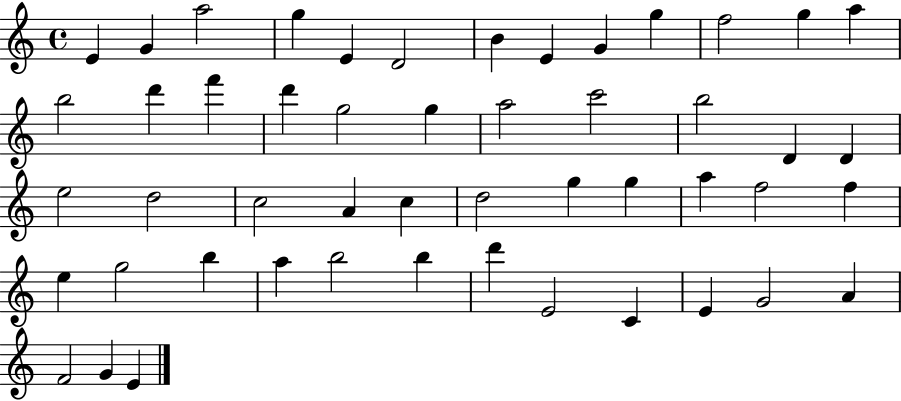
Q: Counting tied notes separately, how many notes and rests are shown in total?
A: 50